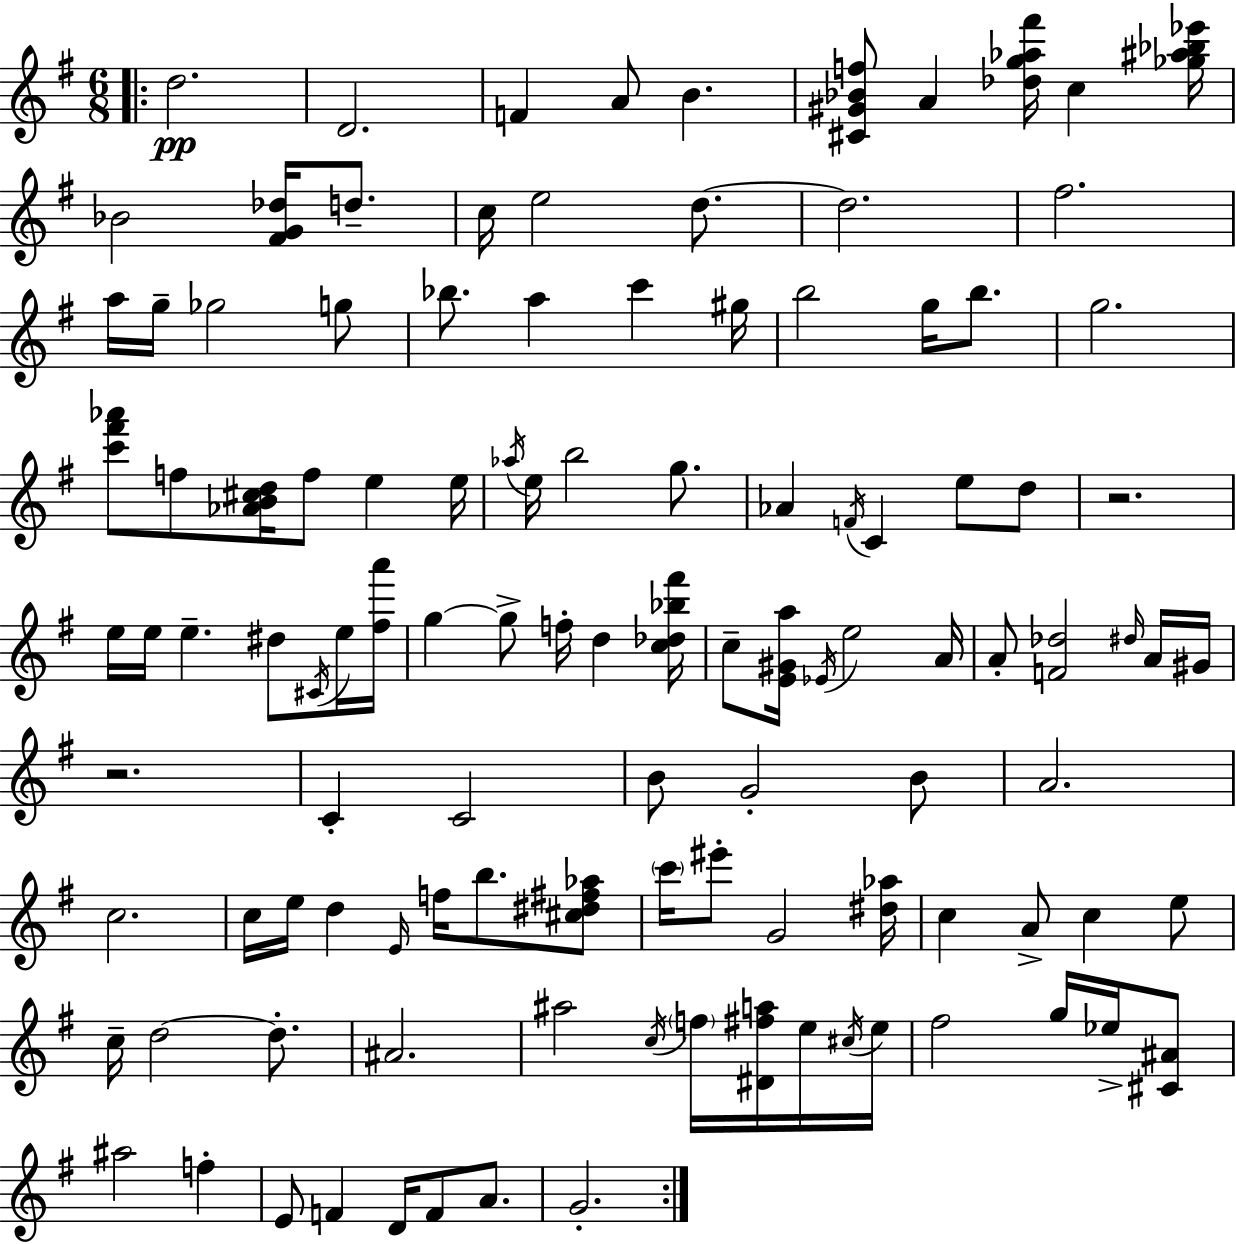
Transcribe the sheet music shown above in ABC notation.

X:1
T:
M:6/8
L:1/8
K:G
|: !pp!d6 | D6 | =F2 A B3 | [^C^G_B=f] A2 [_d=g_a^f']/2 =c2 [_g^a_b_e']/2 |
_B4 [FG_d]/2 !tenuto!=d3/2 | c/2 e4 d3/2- | d6 | f6 |
a/2 !tenuto!g/2 _g4 =g | _b3/2 a2 c'2 ^g/2 | b4 g/2 b3/2 | g6 |
[c'f'_a'] =f [_AB^cd]/2 =f e2 e/2 | {/_a/2} e/2 b4 g3/2 | _A2 {/=F/2} C2 e d | z6 |
e/2 e/2 !tenuto!e3 ^d {/^C/2} e/2 [fa']/2 | g2- !accent!g .=f/2 d2 [c_d_b^f']/2 | !tenuto!c [E^Ga]/2 {/_E/2} =e4 A/2 | .A [=F_d]4 {^d/2} A/2 ^G/2 |
z6 | .C2 C4 | B .G4 B | A6 |
c6 | c/2 e/2 d2 {E/2} =f/2 b3/2 [^c^d^f_a] | c'/2 .^e' G4 [^d_a]/2 | c2 !accent!A c2 e |
!tenuto!c/2 d4- .d3/2 | ^A6 | ^a4 {/c/2} =f/2 [^D^f=a]/2 e/2 {/^c/2} e/2 | f4 g/2 !accent!_e/2 [^C^A] |
^a4 .=f2 | E =F2 D/2 =F A3/2 | .G6 :|